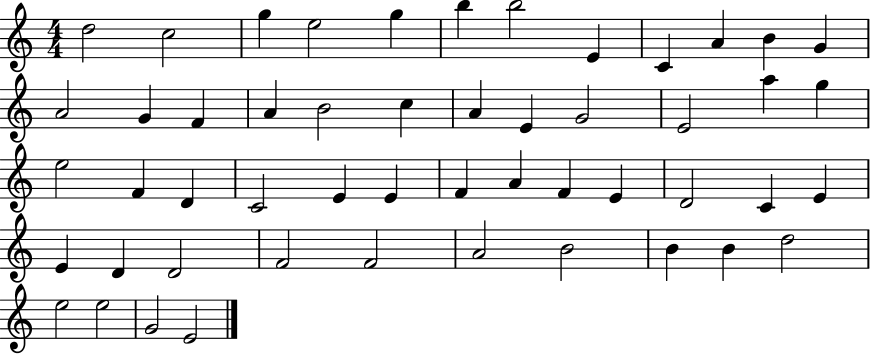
D5/h C5/h G5/q E5/h G5/q B5/q B5/h E4/q C4/q A4/q B4/q G4/q A4/h G4/q F4/q A4/q B4/h C5/q A4/q E4/q G4/h E4/h A5/q G5/q E5/h F4/q D4/q C4/h E4/q E4/q F4/q A4/q F4/q E4/q D4/h C4/q E4/q E4/q D4/q D4/h F4/h F4/h A4/h B4/h B4/q B4/q D5/h E5/h E5/h G4/h E4/h